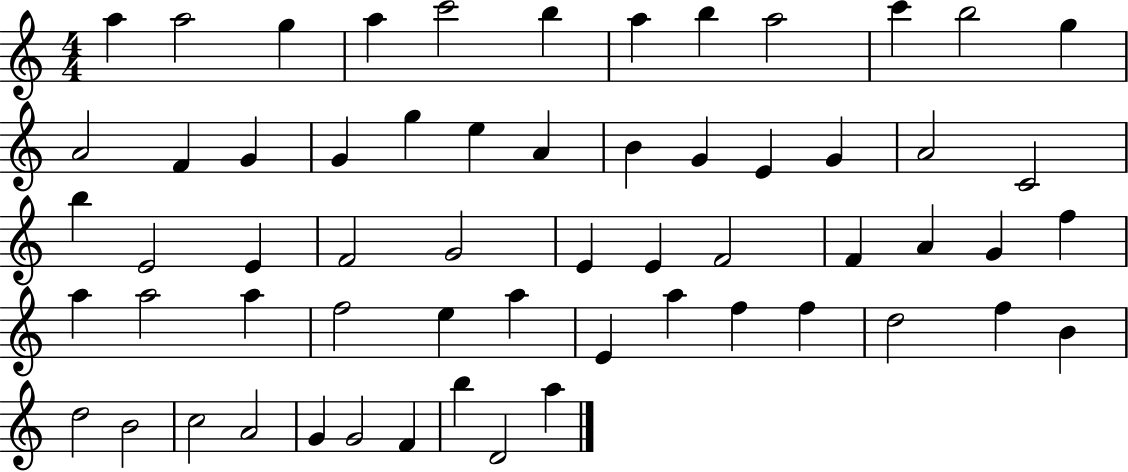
{
  \clef treble
  \numericTimeSignature
  \time 4/4
  \key c \major
  a''4 a''2 g''4 | a''4 c'''2 b''4 | a''4 b''4 a''2 | c'''4 b''2 g''4 | \break a'2 f'4 g'4 | g'4 g''4 e''4 a'4 | b'4 g'4 e'4 g'4 | a'2 c'2 | \break b''4 e'2 e'4 | f'2 g'2 | e'4 e'4 f'2 | f'4 a'4 g'4 f''4 | \break a''4 a''2 a''4 | f''2 e''4 a''4 | e'4 a''4 f''4 f''4 | d''2 f''4 b'4 | \break d''2 b'2 | c''2 a'2 | g'4 g'2 f'4 | b''4 d'2 a''4 | \break \bar "|."
}